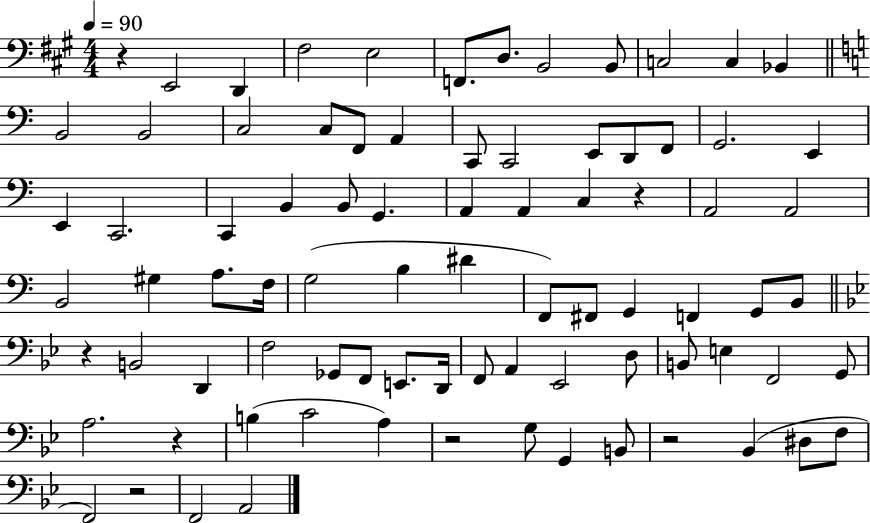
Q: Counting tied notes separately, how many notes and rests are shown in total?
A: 83